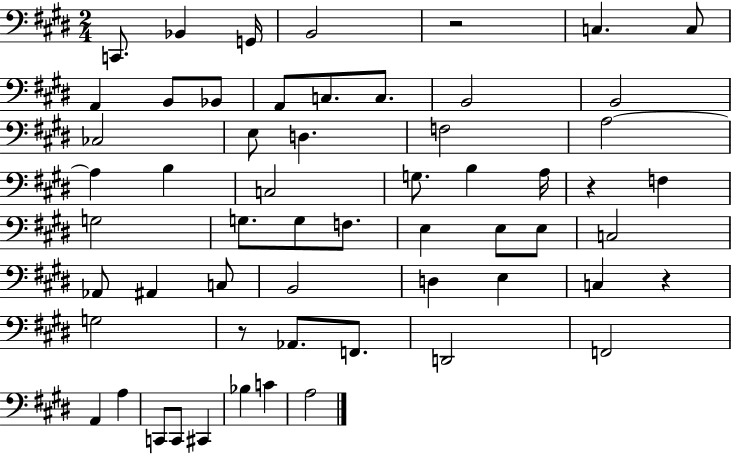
C2/e. Bb2/q G2/s B2/h R/h C3/q. C3/e A2/q B2/e Bb2/e A2/e C3/e. C3/e. B2/h B2/h Cb3/h E3/e D3/q. F3/h A3/h A3/q B3/q C3/h G3/e. B3/q A3/s R/q F3/q G3/h G3/e. G3/e F3/e. E3/q E3/e E3/e C3/h Ab2/e A#2/q C3/e B2/h D3/q E3/q C3/q R/q G3/h R/e Ab2/e. F2/e. D2/h F2/h A2/q A3/q C2/e C2/e C#2/q Bb3/q C4/q A3/h